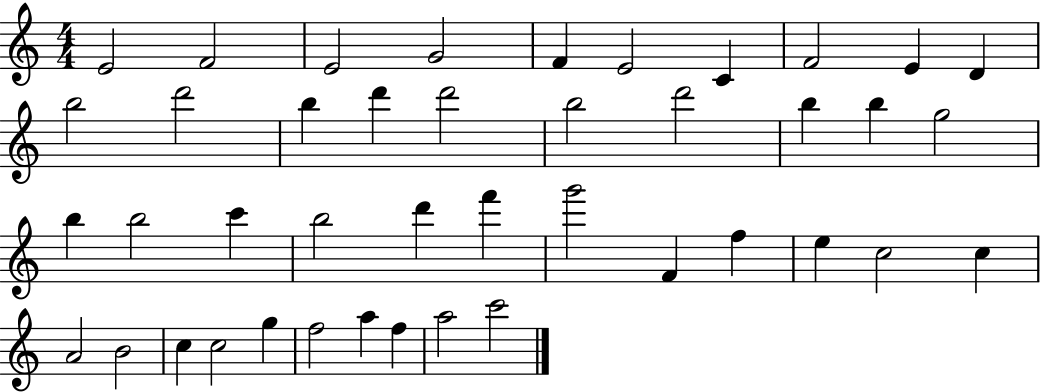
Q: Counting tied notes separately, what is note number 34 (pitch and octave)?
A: B4